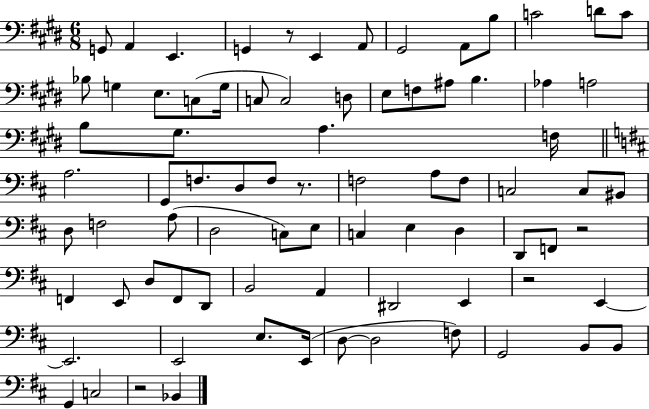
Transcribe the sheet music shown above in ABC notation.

X:1
T:
M:6/8
L:1/8
K:E clef=bass
=G,, A,,2 E,,3 | =G,,2 z E,,2 A,, | G,,4 A,, B, | =C4 =D =C |
_B, =G,2 E,3/2 (=C, =G,/2 | =C, =C,4) =D, | E, =F, ^A, B,3 | _A,2 =A,4 |
B, G,3/2 A,3 =F,/2 ||
K:D clef=bass
A,6 | G,, =F,3/2 D, =F, z3/2 | =F,4 A, =F, | =C,4 =C, ^B,, |
D, =F,4 (A, | D,4 =C,) E, | =C,2 E,2 D,2 | D,, =F,, z4 |
=F,,2 E,, D, =F,, D,, | B,,4 A,,2 | ^D,,4 E,,2 | z4 E,,2- |
E,,6 | E,,4 E,3/2 (E,,/2 | D,- D,4 =F,) | G,,4 B,, B,, |
G,,2 =C,4 | z4 _B,,2 |]